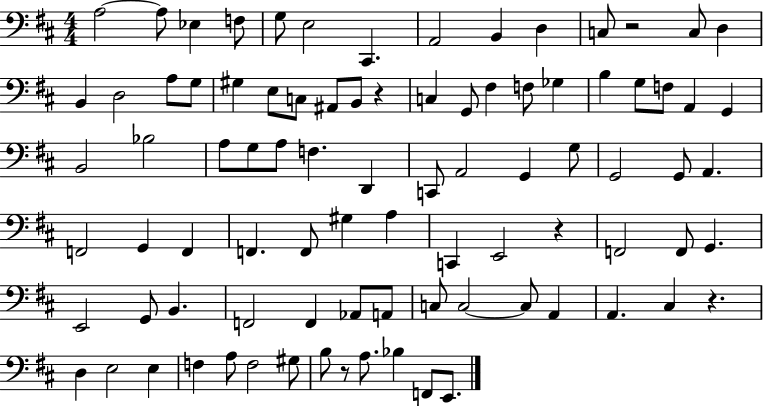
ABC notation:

X:1
T:
M:4/4
L:1/8
K:D clef=bass
A,4- A, _E,2 =F, | G, E,4 C,,3 | A,,4 B,,2 D,2 | =C, z4 =C, D,2 |
B,,2 D,4 A, G, | ^G,2 E, =C, ^A,, B,, z2 | =C,2 G,, F,2 =F, _G,2 | B,2 G, =F, A,,2 G,,2 |
B,,4 _B,4 | A, G, A, =F,3 D,,2 | =C,, A,,4 G,,2 G, | G,,4 G,, A,,3 |
=F,,4 G,,2 =F,,2 | =F,,3 =F,, ^G,2 A,2 | =C,,2 E,,4 z2 | =F,,4 =F,, G,,3 |
E,,4 G,, B,,3 | =F,,4 =F,,2 _A,, =A,, | =C, =C,4- =C, A,,2 | A,,3 C,2 z3 |
D,2 E,4 E,2 | =F,2 A, =F,4 ^G, | B, z A,3/2 _B,2 =F,, E,,3/2 |]